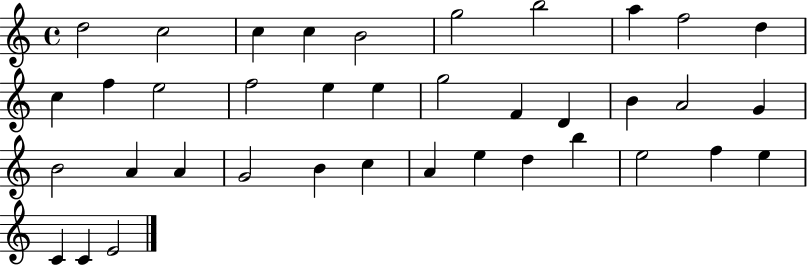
{
  \clef treble
  \time 4/4
  \defaultTimeSignature
  \key c \major
  d''2 c''2 | c''4 c''4 b'2 | g''2 b''2 | a''4 f''2 d''4 | \break c''4 f''4 e''2 | f''2 e''4 e''4 | g''2 f'4 d'4 | b'4 a'2 g'4 | \break b'2 a'4 a'4 | g'2 b'4 c''4 | a'4 e''4 d''4 b''4 | e''2 f''4 e''4 | \break c'4 c'4 e'2 | \bar "|."
}